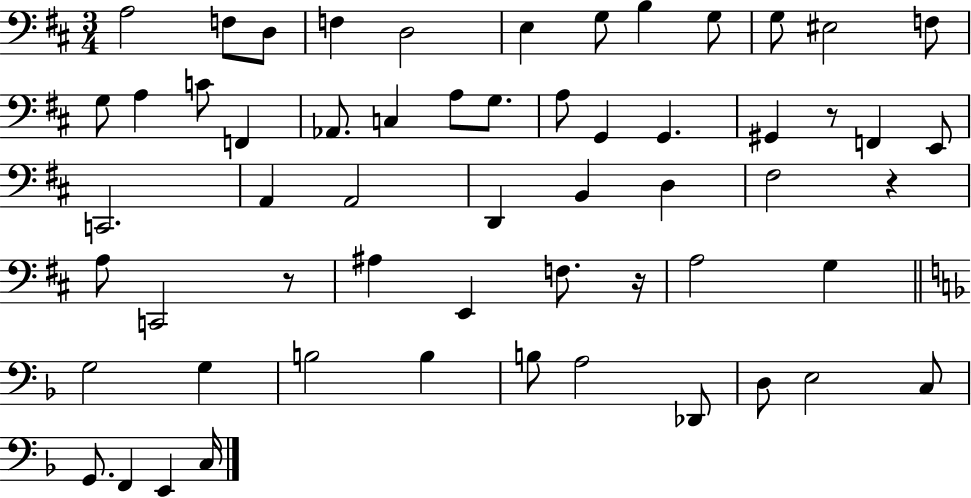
{
  \clef bass
  \numericTimeSignature
  \time 3/4
  \key d \major
  a2 f8 d8 | f4 d2 | e4 g8 b4 g8 | g8 eis2 f8 | \break g8 a4 c'8 f,4 | aes,8. c4 a8 g8. | a8 g,4 g,4. | gis,4 r8 f,4 e,8 | \break c,2. | a,4 a,2 | d,4 b,4 d4 | fis2 r4 | \break a8 c,2 r8 | ais4 e,4 f8. r16 | a2 g4 | \bar "||" \break \key f \major g2 g4 | b2 b4 | b8 a2 des,8 | d8 e2 c8 | \break g,8. f,4 e,4 c16 | \bar "|."
}